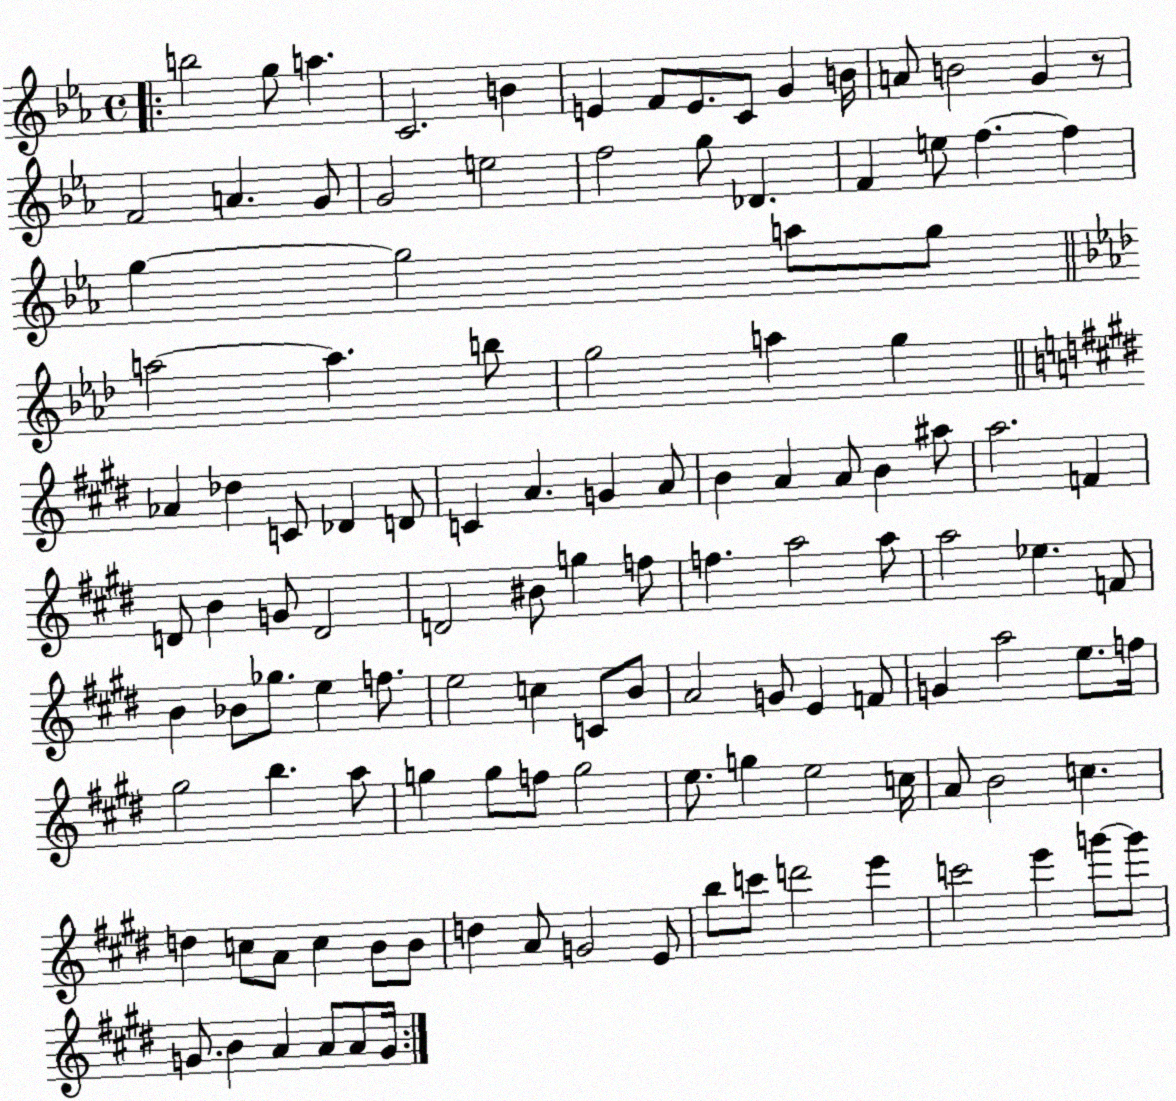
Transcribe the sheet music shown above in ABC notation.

X:1
T:
M:C
L:1/8
K:Eb
|: =b4 g =a3 | C6 =B2 | =E2 F =E3/2 C G2 =B/2 | =A =B4 G2 z |
F4 =A3 G | G4 =e4 | f4 g _D3 | F2 =e f3- f2 |
g2- g4 =a g ||
K:Ab
=a4- =a3 =b | g4 =a2 g2 ||
K:E
_A2 _d2 =C _D2 =D | =C2 A3 =G2 A | B2 A2 A B2 ^a | a6 =F2 |
=D B2 =G =D4 | =D4 ^B =g2 =f | =f3 a4 a | a4 _e3 =F |
B2 _B _g3/2 e2 =f3/2 | e4 =c2 =C B | A4 =G E2 =F | =G2 a4 e3/2 =f/2 |
g4 b3 a | =g2 =g =f =g4 | e3/2 =g2 e4 =c/2 | A B4 =c3 |
=d2 =c A =c2 B B | =d2 A =G4 E | b =c' =d'4 e'2 | =c'4 e'2 =g'- =g' |
=G3/2 B2 A2 A A =G/2 :|